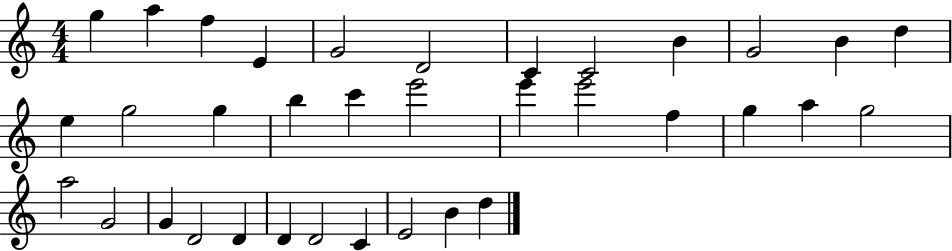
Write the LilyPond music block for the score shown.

{
  \clef treble
  \numericTimeSignature
  \time 4/4
  \key c \major
  g''4 a''4 f''4 e'4 | g'2 d'2 | c'4 c'2 b'4 | g'2 b'4 d''4 | \break e''4 g''2 g''4 | b''4 c'''4 e'''2 | e'''4 e'''2 f''4 | g''4 a''4 g''2 | \break a''2 g'2 | g'4 d'2 d'4 | d'4 d'2 c'4 | e'2 b'4 d''4 | \break \bar "|."
}